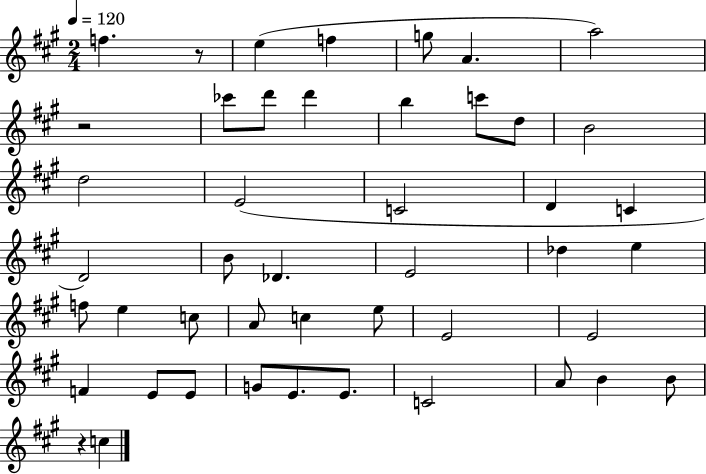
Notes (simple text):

F5/q. R/e E5/q F5/q G5/e A4/q. A5/h R/h Cb6/e D6/e D6/q B5/q C6/e D5/e B4/h D5/h E4/h C4/h D4/q C4/q D4/h B4/e Db4/q. E4/h Db5/q E5/q F5/e E5/q C5/e A4/e C5/q E5/e E4/h E4/h F4/q E4/e E4/e G4/e E4/e. E4/e. C4/h A4/e B4/q B4/e R/q C5/q